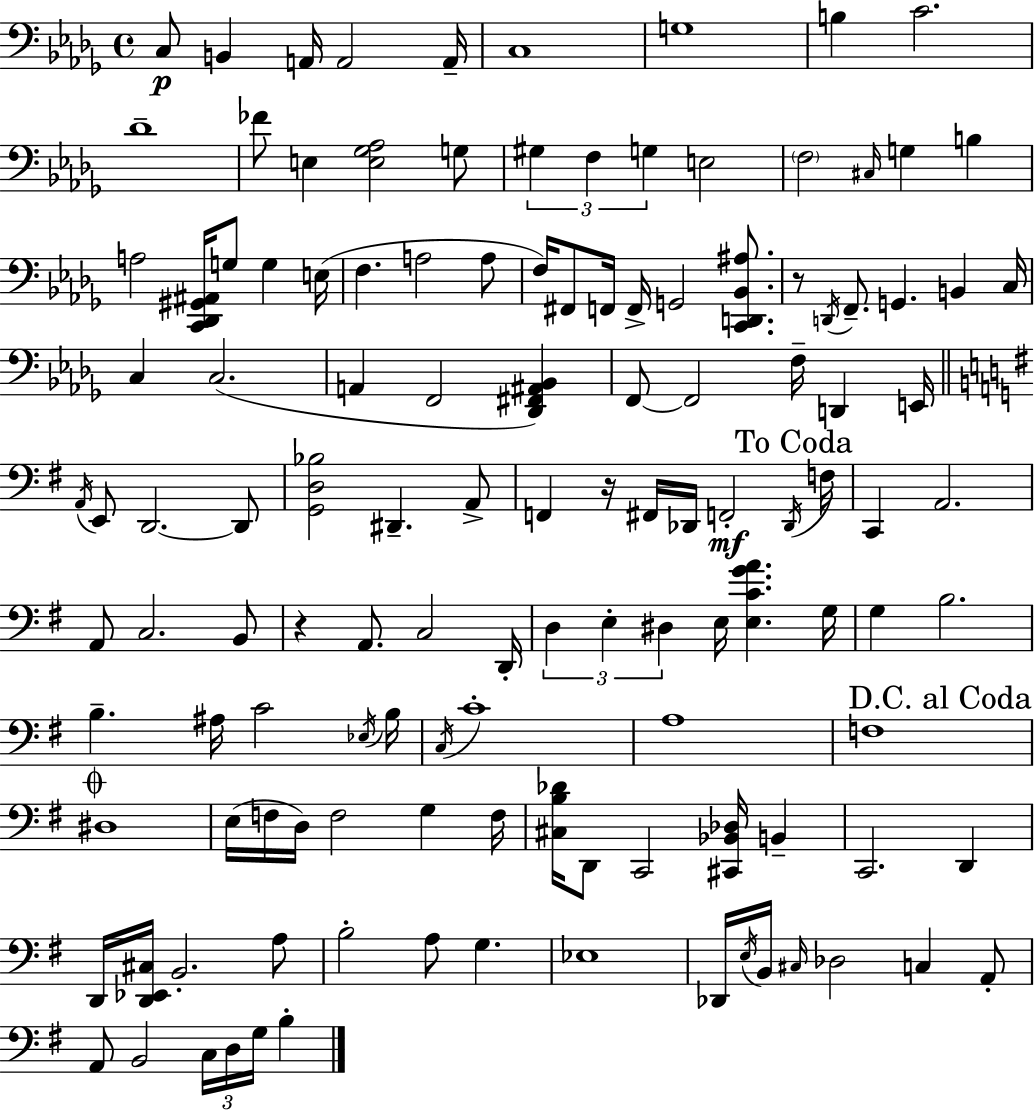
C3/e B2/q A2/s A2/h A2/s C3/w G3/w B3/q C4/h. Db4/w Fb4/e E3/q [E3,Gb3,Ab3]/h G3/e 3(G#3/q F3/q G3/q) E3/h F3/h {C#3/s} G3/q B3/q A3/h [C2,Db2,G#2,A#2]/s G3/e G3/q E3/s F3/q. A3/h A3/e F3/s F#2/e F2/s F2/s G2/h [C2,D2,Bb2,A#3]/e. R/e {D2/s} F2/e. G2/q. B2/q C3/s C3/q C3/h. A2/q F2/h [Db2,F#2,A#2,Bb2]/q F2/e F2/h F3/s D2/q E2/s {A2/s} E2/e D2/h. D2/e [G2,D3,Bb3]/h D#2/q. A2/e F2/q R/s F#2/s Db2/s F2/h {Db2/s} F3/s C2/q A2/h. A2/e C3/h. B2/e R/q A2/e. C3/h D2/s 3(D3/q E3/q D#3/q) E3/s [E3,C4,G4,A4]/q. G3/s G3/q B3/h. B3/q. A#3/s C4/h {Eb3/s} B3/s {C3/s} C4/w A3/w F3/w D#3/w E3/s F3/s D3/s F3/h G3/q F3/s [C#3,B3,Db4]/s D2/e C2/h [C#2,Bb2,Db3]/s B2/q C2/h. D2/q D2/s [D2,Eb2,C#3]/s B2/h. A3/e B3/h A3/e G3/q. Eb3/w Db2/s {E3/s} B2/s {C#3/s} Db3/h C3/q A2/e A2/e B2/h 3(C3/s D3/s G3/s) B3/q